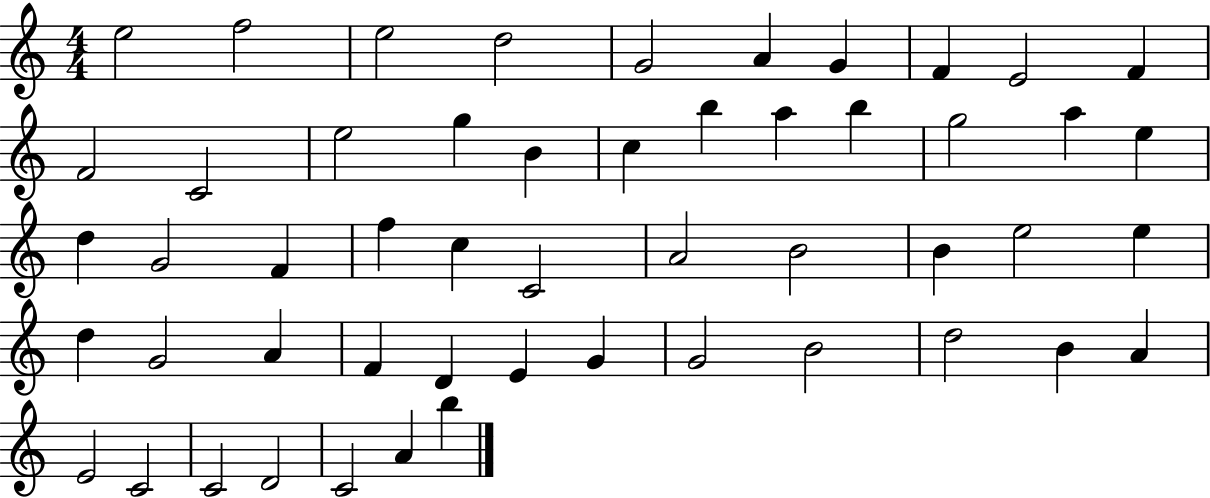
E5/h F5/h E5/h D5/h G4/h A4/q G4/q F4/q E4/h F4/q F4/h C4/h E5/h G5/q B4/q C5/q B5/q A5/q B5/q G5/h A5/q E5/q D5/q G4/h F4/q F5/q C5/q C4/h A4/h B4/h B4/q E5/h E5/q D5/q G4/h A4/q F4/q D4/q E4/q G4/q G4/h B4/h D5/h B4/q A4/q E4/h C4/h C4/h D4/h C4/h A4/q B5/q